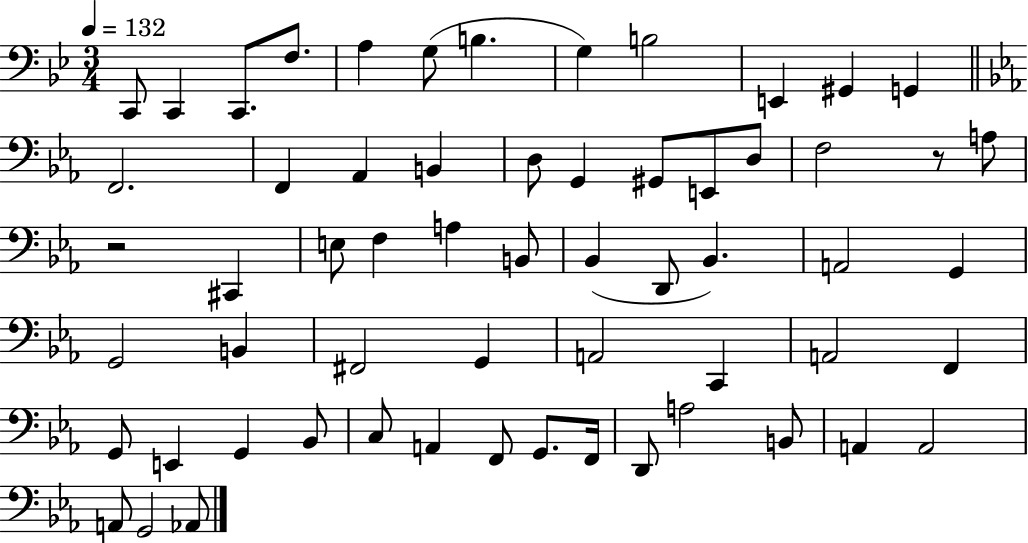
X:1
T:
M:3/4
L:1/8
Q:1/4=132
K:Bb clef=bass
C,, C,,2 C,,3/2 F,3/2 | A,2 (G, =B,3 | G,2) =B,4 | =E,,2 ^G,,2 =G,,2 ||
K:Eb clef=bass
F,,6 | F,,2 A,,2 =B,,2 | D, G,,2 ^G,, =E,, D, | F,4 z =A, |
z4 ^C,,2 | =E, F,2 =A,2 =B,, | (B,,2 D,, B,,3) | =A,,4 G,,2 |
G,,4 =B,,2 | ^F,,4 G,,2 | =A,,4 C,,2 | =A,,4 F,,2 |
G,, =E,,2 G,,2 B,, | C, =A,,2 F,, G,,3/2 F,,/2 | D,, =A,4 =B,, | =A,,2 =A,,4 |
=A,, G,,4 _A,, |]